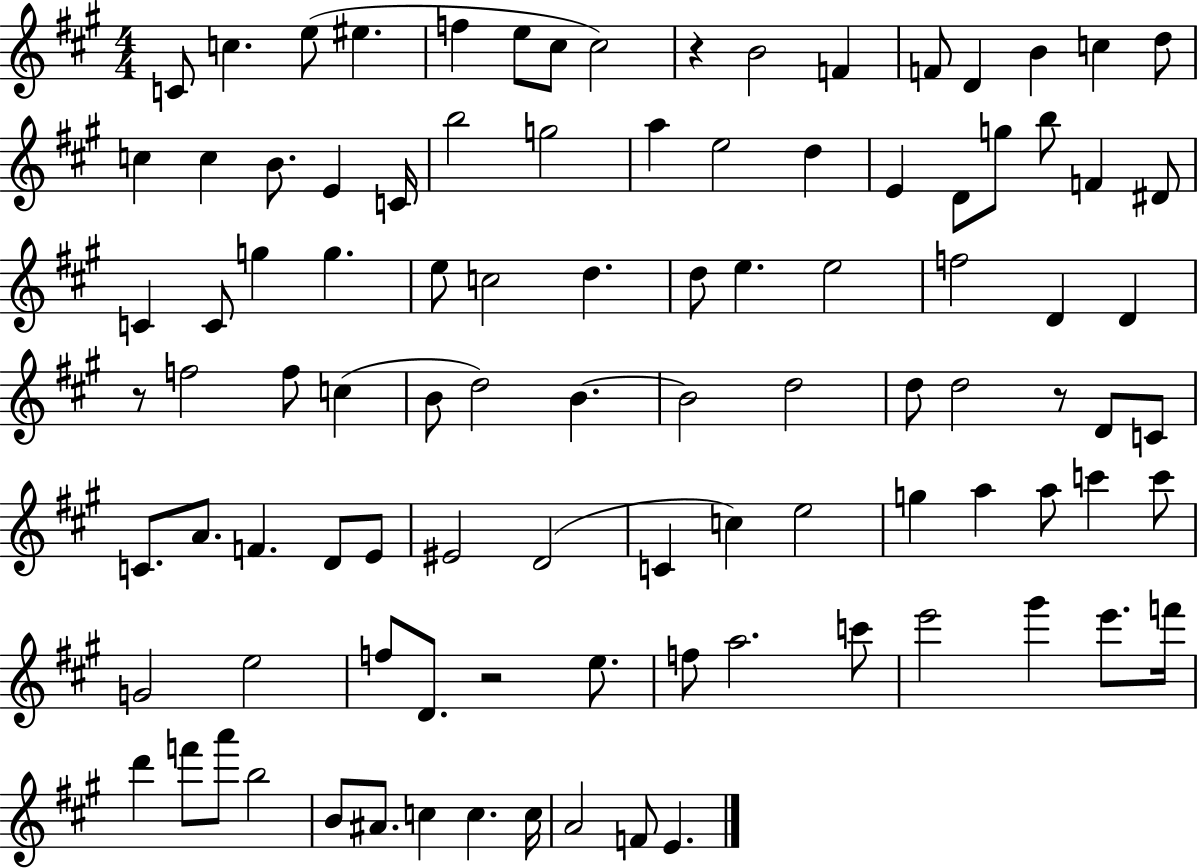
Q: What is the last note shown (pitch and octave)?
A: E4